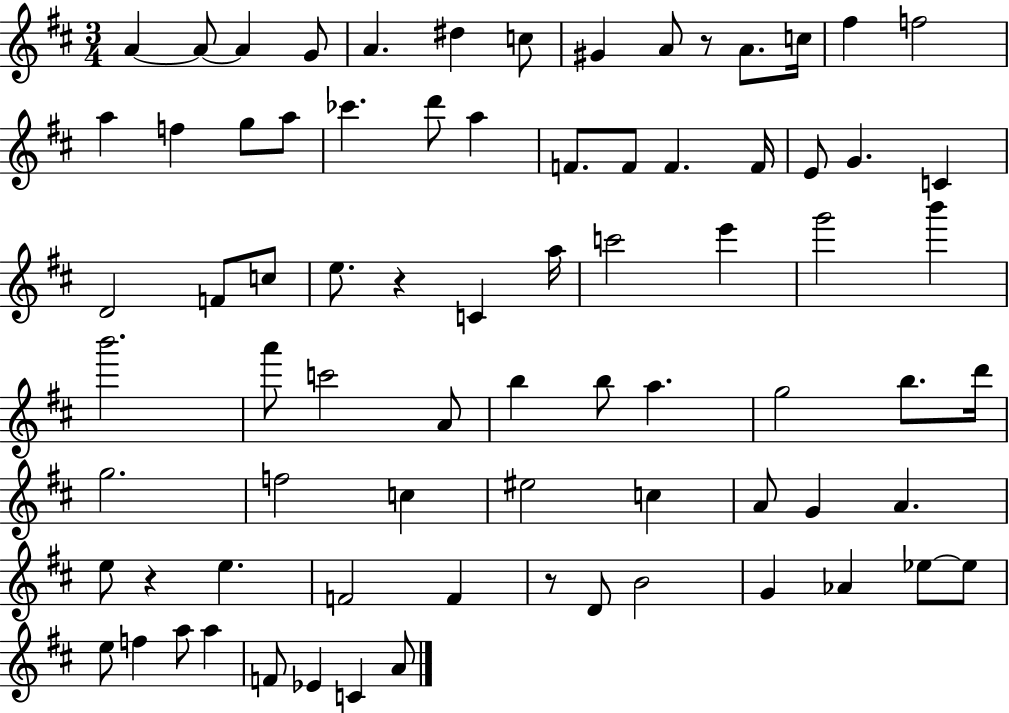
A4/q A4/e A4/q G4/e A4/q. D#5/q C5/e G#4/q A4/e R/e A4/e. C5/s F#5/q F5/h A5/q F5/q G5/e A5/e Cb6/q. D6/e A5/q F4/e. F4/e F4/q. F4/s E4/e G4/q. C4/q D4/h F4/e C5/e E5/e. R/q C4/q A5/s C6/h E6/q G6/h B6/q B6/h. A6/e C6/h A4/e B5/q B5/e A5/q. G5/h B5/e. D6/s G5/h. F5/h C5/q E#5/h C5/q A4/e G4/q A4/q. E5/e R/q E5/q. F4/h F4/q R/e D4/e B4/h G4/q Ab4/q Eb5/e Eb5/e E5/e F5/q A5/e A5/q F4/e Eb4/q C4/q A4/e